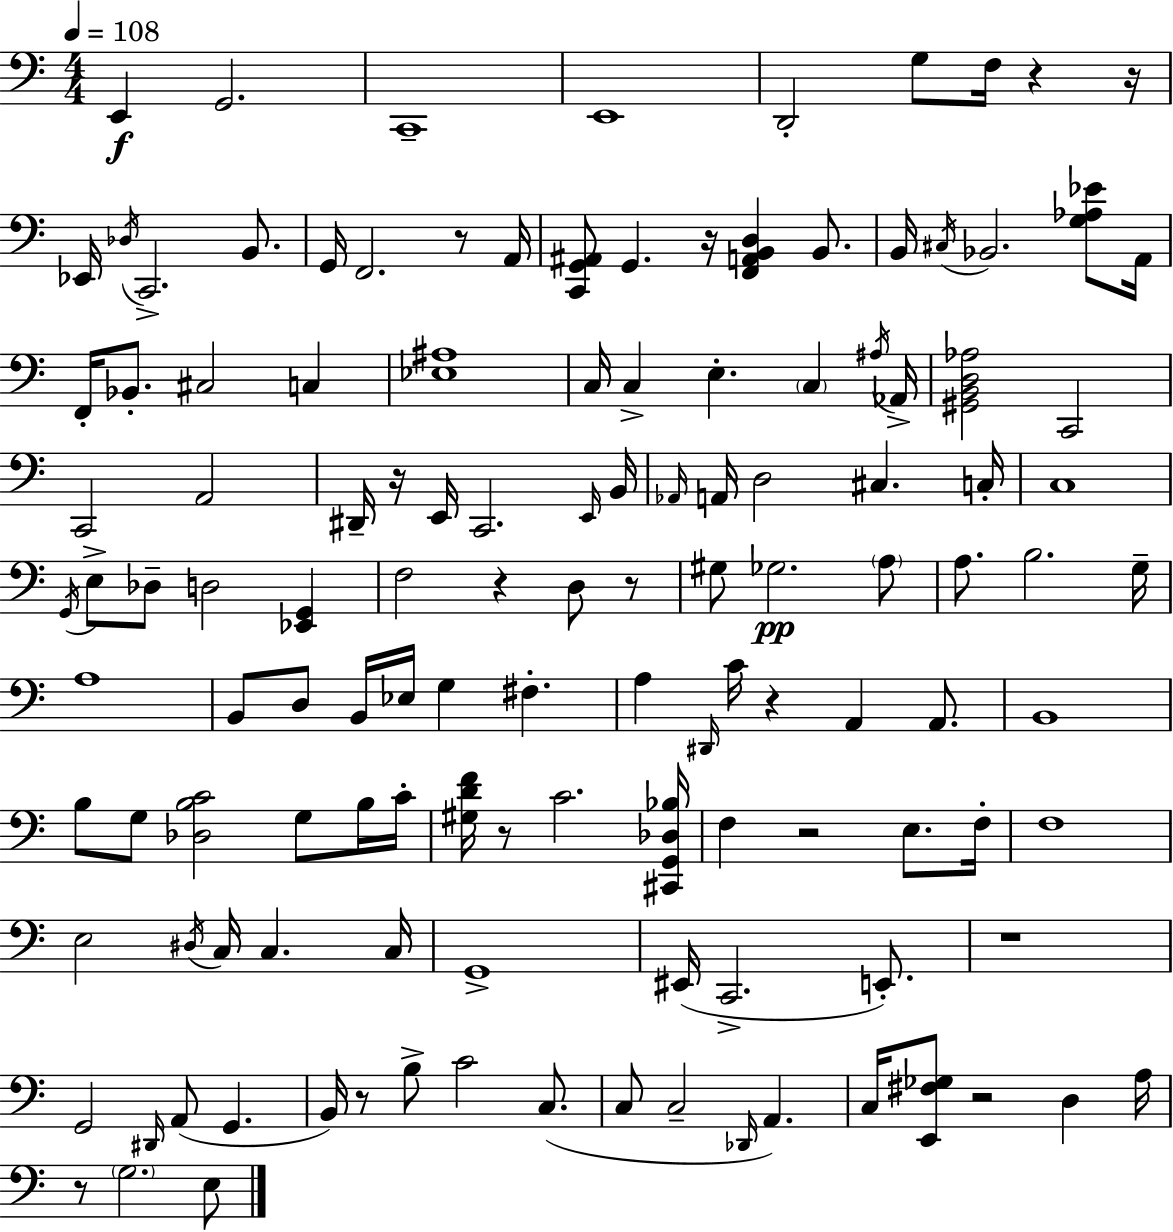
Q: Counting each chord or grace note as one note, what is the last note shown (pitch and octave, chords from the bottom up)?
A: E3